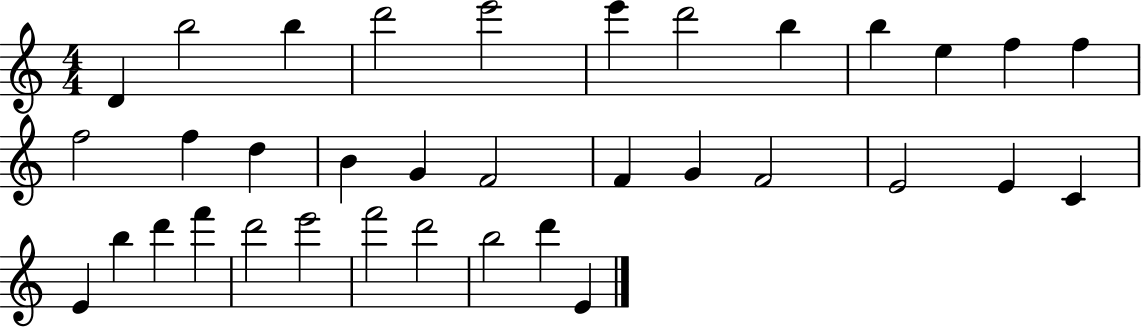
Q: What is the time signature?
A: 4/4